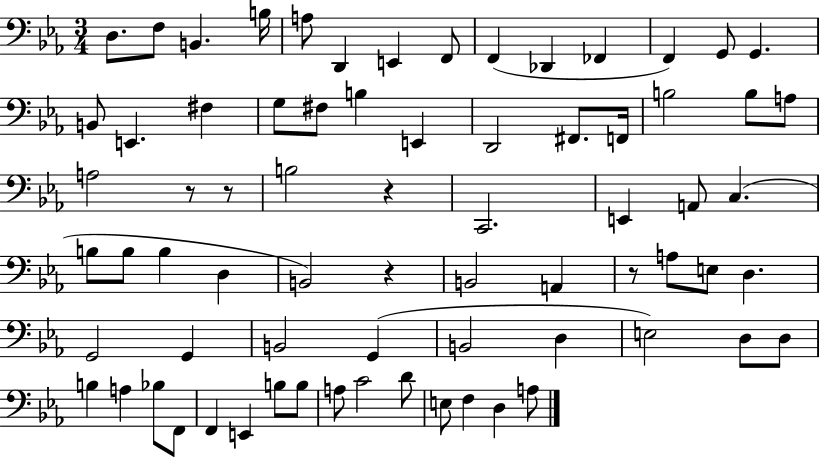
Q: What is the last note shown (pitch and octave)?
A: A3